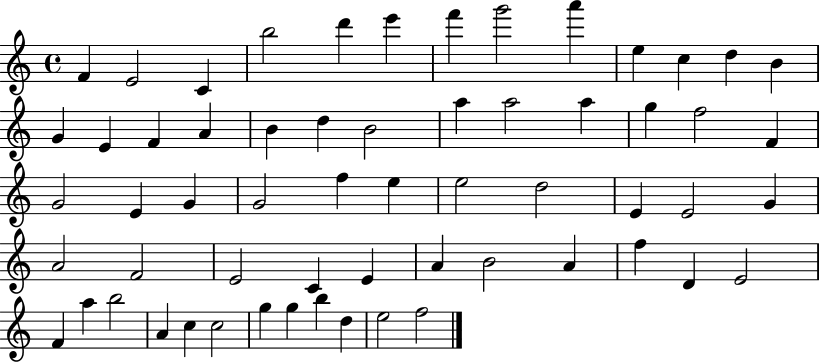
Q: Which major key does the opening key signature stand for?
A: C major